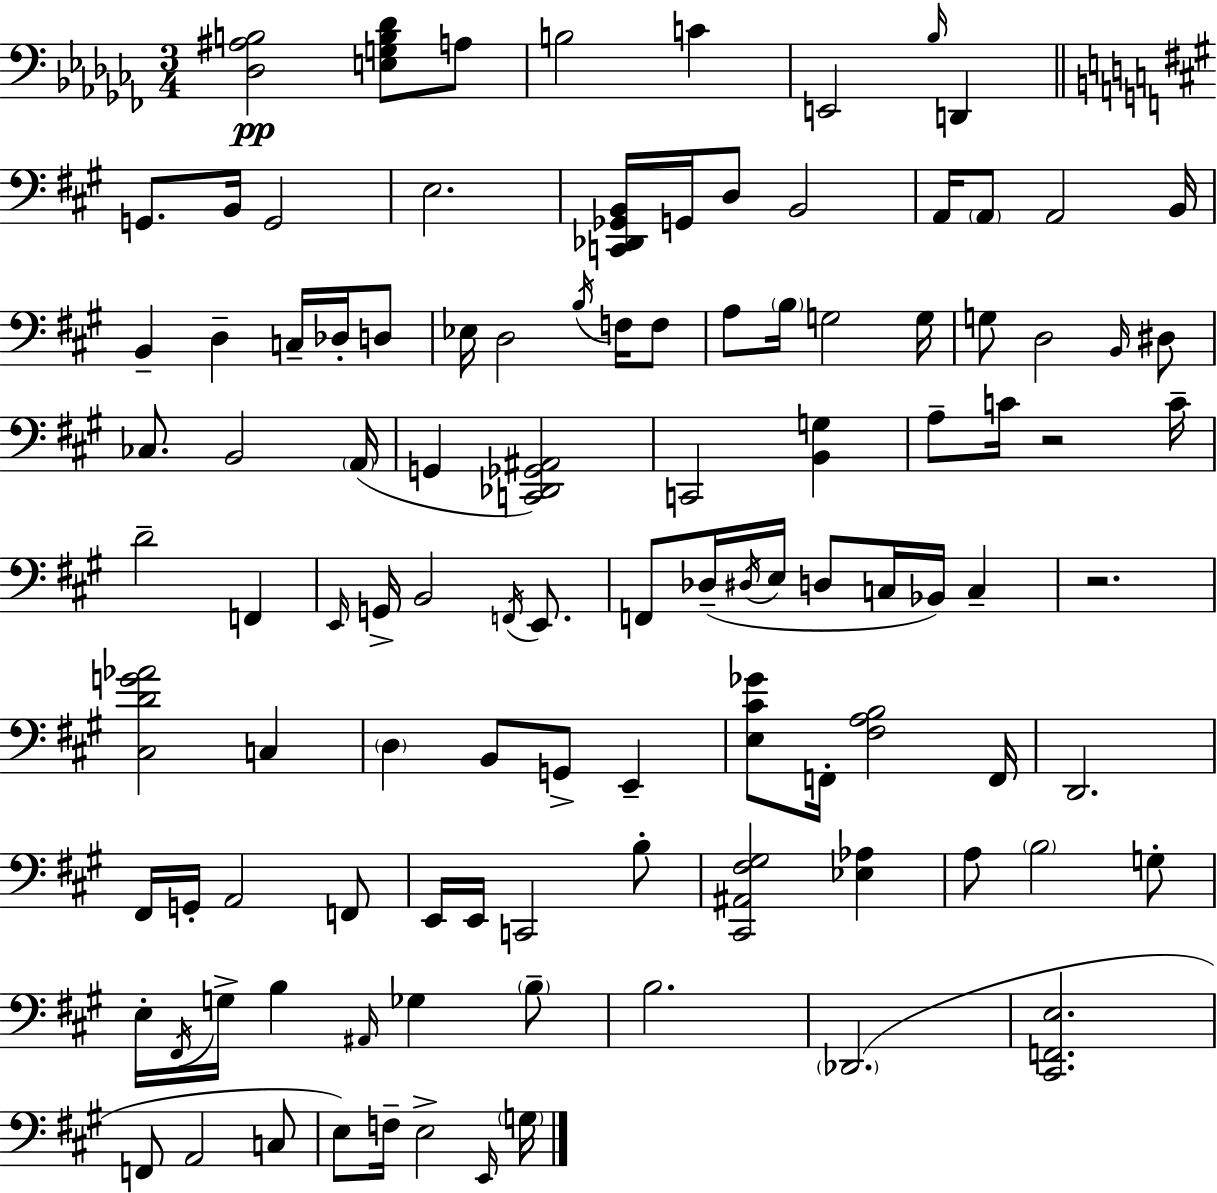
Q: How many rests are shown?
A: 2